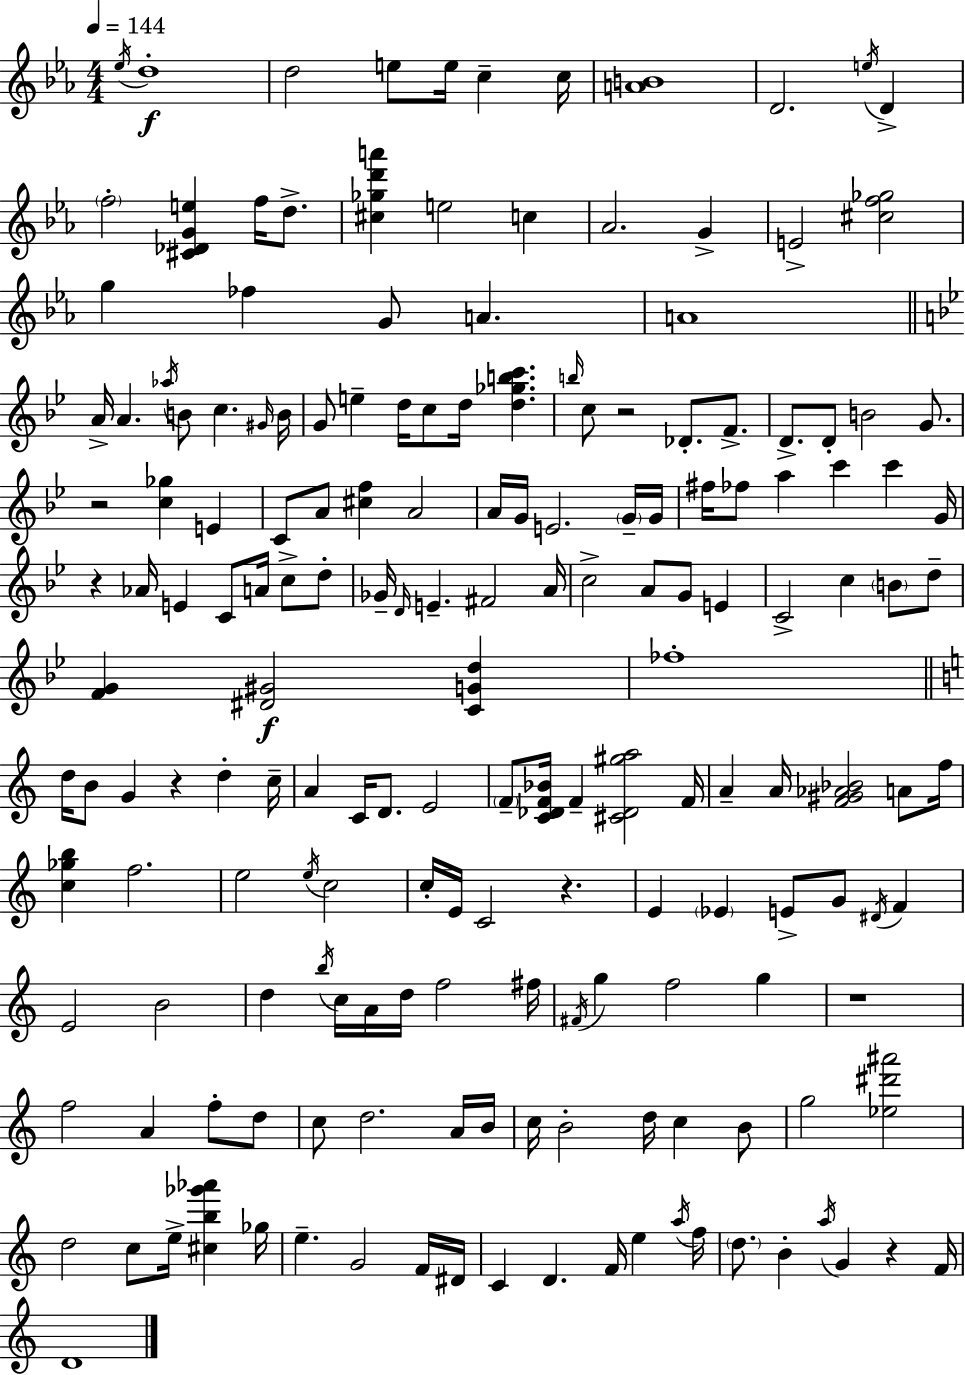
{Eb5/s} D5/w D5/h E5/e E5/s C5/q C5/s [A4,B4]/w D4/h. {E5/s} D4/q F5/h [C#4,Db4,G4,E5]/q F5/s D5/e. [C#5,Gb5,D6,A6]/q E5/h C5/q Ab4/h. G4/q E4/h [C#5,F5,Gb5]/h G5/q Fb5/q G4/e A4/q. A4/w A4/s A4/q. {Ab5/s} B4/e C5/q. {G#4/s} B4/s G4/e E5/q D5/s C5/e D5/s [D5,Gb5,B5,C6]/q. {B5/s} C5/e R/h Db4/e. F4/e. D4/e. D4/e B4/h G4/e. R/h [C5,Gb5]/q E4/q C4/e A4/e [C#5,F5]/q A4/h A4/s G4/s E4/h. G4/s G4/s F#5/s Fb5/e A5/q C6/q C6/q G4/s R/q Ab4/s E4/q C4/e A4/s C5/e D5/e Gb4/s {D4/s} E4/q. F#4/h A4/s C5/h A4/e G4/e E4/q C4/h C5/q B4/e D5/e [F4,G4]/q [D#4,G#4]/h [C4,G4,D5]/q Fb5/w D5/s B4/e G4/q R/q D5/q C5/s A4/q C4/s D4/e. E4/h F4/e [C4,Db4,F4,Bb4]/s F4/q [C#4,Db4,G#5,A5]/h F4/s A4/q A4/s [F4,G#4,Ab4,Bb4]/h A4/e F5/s [C5,Gb5,B5]/q F5/h. E5/h {E5/s} C5/h C5/s E4/s C4/h R/q. E4/q Eb4/q E4/e G4/e {D#4/s} F4/q E4/h B4/h D5/q {B5/s} C5/s A4/s D5/s F5/h F#5/s {F#4/s} G5/q F5/h G5/q R/w F5/h A4/q F5/e D5/e C5/e D5/h. A4/s B4/s C5/s B4/h D5/s C5/q B4/e G5/h [Eb5,D#6,A#6]/h D5/h C5/e E5/s [C#5,B5,Gb6,Ab6]/q Gb5/s E5/q. G4/h F4/s D#4/s C4/q D4/q. F4/s E5/q {A5/s} F5/s D5/e. B4/q {A5/s} G4/q R/q F4/s D4/w